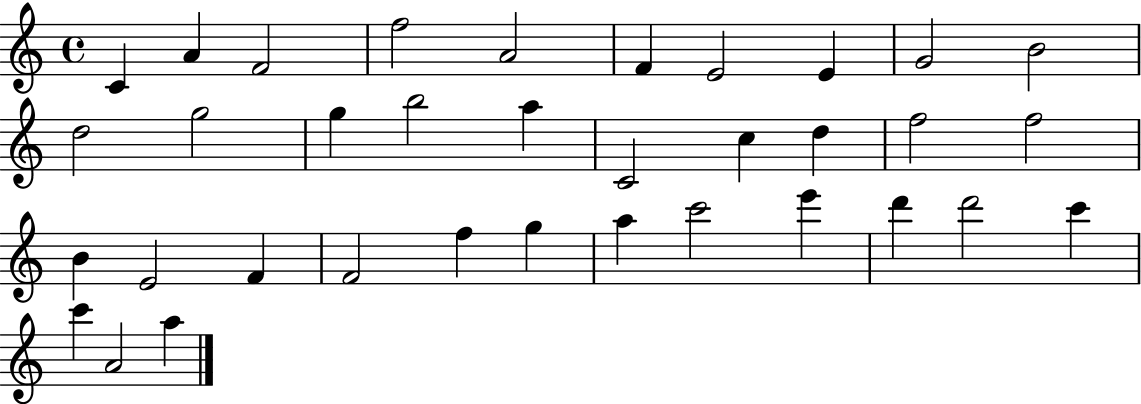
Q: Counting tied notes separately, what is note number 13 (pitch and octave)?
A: G5